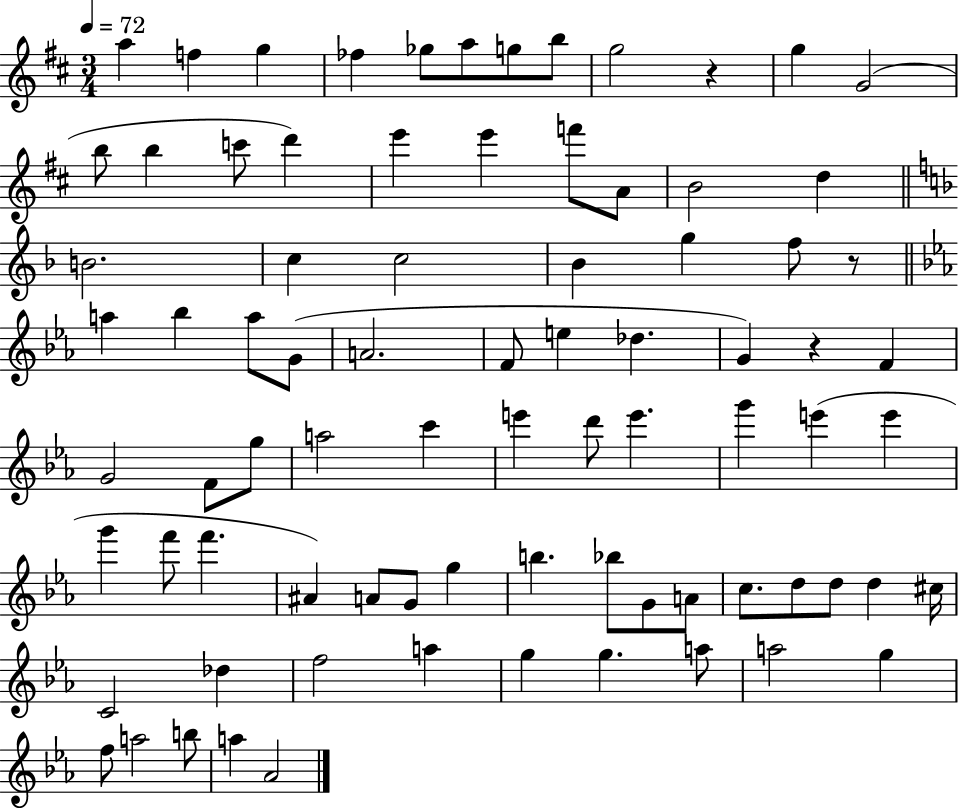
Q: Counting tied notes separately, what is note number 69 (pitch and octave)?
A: G5